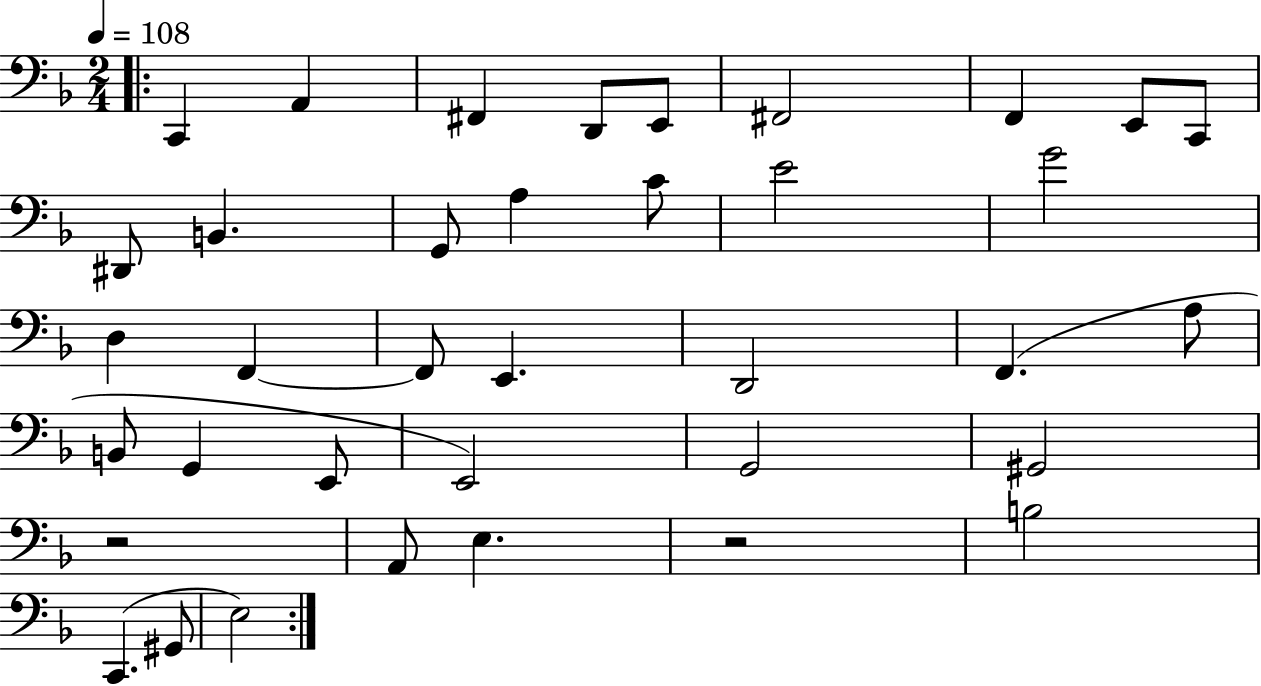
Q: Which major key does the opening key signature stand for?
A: F major